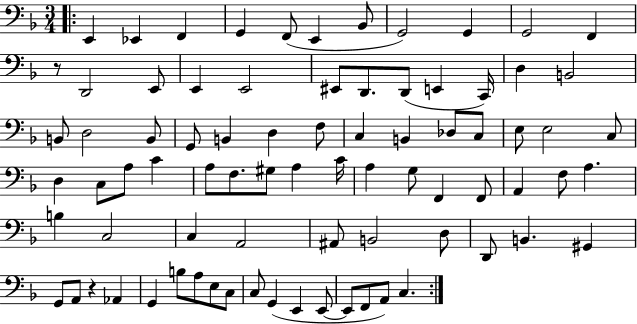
E2/q Eb2/q F2/q G2/q F2/e E2/q Bb2/e G2/h G2/q G2/h F2/q R/e D2/h E2/e E2/q E2/h E#2/e D2/e. D2/e E2/q C2/s D3/q B2/h B2/e D3/h B2/e G2/e B2/q D3/q F3/e C3/q B2/q Db3/e C3/e E3/e E3/h C3/e D3/q C3/e A3/e C4/q A3/e F3/e. G#3/e A3/q C4/s A3/q G3/e F2/q F2/e A2/q F3/e A3/q. B3/q C3/h C3/q A2/h A#2/e B2/h D3/e D2/e B2/q. G#2/q G2/e A2/e R/q Ab2/q G2/q B3/e A3/e E3/e C3/e C3/e G2/q E2/q E2/e E2/e F2/e A2/e C3/q.